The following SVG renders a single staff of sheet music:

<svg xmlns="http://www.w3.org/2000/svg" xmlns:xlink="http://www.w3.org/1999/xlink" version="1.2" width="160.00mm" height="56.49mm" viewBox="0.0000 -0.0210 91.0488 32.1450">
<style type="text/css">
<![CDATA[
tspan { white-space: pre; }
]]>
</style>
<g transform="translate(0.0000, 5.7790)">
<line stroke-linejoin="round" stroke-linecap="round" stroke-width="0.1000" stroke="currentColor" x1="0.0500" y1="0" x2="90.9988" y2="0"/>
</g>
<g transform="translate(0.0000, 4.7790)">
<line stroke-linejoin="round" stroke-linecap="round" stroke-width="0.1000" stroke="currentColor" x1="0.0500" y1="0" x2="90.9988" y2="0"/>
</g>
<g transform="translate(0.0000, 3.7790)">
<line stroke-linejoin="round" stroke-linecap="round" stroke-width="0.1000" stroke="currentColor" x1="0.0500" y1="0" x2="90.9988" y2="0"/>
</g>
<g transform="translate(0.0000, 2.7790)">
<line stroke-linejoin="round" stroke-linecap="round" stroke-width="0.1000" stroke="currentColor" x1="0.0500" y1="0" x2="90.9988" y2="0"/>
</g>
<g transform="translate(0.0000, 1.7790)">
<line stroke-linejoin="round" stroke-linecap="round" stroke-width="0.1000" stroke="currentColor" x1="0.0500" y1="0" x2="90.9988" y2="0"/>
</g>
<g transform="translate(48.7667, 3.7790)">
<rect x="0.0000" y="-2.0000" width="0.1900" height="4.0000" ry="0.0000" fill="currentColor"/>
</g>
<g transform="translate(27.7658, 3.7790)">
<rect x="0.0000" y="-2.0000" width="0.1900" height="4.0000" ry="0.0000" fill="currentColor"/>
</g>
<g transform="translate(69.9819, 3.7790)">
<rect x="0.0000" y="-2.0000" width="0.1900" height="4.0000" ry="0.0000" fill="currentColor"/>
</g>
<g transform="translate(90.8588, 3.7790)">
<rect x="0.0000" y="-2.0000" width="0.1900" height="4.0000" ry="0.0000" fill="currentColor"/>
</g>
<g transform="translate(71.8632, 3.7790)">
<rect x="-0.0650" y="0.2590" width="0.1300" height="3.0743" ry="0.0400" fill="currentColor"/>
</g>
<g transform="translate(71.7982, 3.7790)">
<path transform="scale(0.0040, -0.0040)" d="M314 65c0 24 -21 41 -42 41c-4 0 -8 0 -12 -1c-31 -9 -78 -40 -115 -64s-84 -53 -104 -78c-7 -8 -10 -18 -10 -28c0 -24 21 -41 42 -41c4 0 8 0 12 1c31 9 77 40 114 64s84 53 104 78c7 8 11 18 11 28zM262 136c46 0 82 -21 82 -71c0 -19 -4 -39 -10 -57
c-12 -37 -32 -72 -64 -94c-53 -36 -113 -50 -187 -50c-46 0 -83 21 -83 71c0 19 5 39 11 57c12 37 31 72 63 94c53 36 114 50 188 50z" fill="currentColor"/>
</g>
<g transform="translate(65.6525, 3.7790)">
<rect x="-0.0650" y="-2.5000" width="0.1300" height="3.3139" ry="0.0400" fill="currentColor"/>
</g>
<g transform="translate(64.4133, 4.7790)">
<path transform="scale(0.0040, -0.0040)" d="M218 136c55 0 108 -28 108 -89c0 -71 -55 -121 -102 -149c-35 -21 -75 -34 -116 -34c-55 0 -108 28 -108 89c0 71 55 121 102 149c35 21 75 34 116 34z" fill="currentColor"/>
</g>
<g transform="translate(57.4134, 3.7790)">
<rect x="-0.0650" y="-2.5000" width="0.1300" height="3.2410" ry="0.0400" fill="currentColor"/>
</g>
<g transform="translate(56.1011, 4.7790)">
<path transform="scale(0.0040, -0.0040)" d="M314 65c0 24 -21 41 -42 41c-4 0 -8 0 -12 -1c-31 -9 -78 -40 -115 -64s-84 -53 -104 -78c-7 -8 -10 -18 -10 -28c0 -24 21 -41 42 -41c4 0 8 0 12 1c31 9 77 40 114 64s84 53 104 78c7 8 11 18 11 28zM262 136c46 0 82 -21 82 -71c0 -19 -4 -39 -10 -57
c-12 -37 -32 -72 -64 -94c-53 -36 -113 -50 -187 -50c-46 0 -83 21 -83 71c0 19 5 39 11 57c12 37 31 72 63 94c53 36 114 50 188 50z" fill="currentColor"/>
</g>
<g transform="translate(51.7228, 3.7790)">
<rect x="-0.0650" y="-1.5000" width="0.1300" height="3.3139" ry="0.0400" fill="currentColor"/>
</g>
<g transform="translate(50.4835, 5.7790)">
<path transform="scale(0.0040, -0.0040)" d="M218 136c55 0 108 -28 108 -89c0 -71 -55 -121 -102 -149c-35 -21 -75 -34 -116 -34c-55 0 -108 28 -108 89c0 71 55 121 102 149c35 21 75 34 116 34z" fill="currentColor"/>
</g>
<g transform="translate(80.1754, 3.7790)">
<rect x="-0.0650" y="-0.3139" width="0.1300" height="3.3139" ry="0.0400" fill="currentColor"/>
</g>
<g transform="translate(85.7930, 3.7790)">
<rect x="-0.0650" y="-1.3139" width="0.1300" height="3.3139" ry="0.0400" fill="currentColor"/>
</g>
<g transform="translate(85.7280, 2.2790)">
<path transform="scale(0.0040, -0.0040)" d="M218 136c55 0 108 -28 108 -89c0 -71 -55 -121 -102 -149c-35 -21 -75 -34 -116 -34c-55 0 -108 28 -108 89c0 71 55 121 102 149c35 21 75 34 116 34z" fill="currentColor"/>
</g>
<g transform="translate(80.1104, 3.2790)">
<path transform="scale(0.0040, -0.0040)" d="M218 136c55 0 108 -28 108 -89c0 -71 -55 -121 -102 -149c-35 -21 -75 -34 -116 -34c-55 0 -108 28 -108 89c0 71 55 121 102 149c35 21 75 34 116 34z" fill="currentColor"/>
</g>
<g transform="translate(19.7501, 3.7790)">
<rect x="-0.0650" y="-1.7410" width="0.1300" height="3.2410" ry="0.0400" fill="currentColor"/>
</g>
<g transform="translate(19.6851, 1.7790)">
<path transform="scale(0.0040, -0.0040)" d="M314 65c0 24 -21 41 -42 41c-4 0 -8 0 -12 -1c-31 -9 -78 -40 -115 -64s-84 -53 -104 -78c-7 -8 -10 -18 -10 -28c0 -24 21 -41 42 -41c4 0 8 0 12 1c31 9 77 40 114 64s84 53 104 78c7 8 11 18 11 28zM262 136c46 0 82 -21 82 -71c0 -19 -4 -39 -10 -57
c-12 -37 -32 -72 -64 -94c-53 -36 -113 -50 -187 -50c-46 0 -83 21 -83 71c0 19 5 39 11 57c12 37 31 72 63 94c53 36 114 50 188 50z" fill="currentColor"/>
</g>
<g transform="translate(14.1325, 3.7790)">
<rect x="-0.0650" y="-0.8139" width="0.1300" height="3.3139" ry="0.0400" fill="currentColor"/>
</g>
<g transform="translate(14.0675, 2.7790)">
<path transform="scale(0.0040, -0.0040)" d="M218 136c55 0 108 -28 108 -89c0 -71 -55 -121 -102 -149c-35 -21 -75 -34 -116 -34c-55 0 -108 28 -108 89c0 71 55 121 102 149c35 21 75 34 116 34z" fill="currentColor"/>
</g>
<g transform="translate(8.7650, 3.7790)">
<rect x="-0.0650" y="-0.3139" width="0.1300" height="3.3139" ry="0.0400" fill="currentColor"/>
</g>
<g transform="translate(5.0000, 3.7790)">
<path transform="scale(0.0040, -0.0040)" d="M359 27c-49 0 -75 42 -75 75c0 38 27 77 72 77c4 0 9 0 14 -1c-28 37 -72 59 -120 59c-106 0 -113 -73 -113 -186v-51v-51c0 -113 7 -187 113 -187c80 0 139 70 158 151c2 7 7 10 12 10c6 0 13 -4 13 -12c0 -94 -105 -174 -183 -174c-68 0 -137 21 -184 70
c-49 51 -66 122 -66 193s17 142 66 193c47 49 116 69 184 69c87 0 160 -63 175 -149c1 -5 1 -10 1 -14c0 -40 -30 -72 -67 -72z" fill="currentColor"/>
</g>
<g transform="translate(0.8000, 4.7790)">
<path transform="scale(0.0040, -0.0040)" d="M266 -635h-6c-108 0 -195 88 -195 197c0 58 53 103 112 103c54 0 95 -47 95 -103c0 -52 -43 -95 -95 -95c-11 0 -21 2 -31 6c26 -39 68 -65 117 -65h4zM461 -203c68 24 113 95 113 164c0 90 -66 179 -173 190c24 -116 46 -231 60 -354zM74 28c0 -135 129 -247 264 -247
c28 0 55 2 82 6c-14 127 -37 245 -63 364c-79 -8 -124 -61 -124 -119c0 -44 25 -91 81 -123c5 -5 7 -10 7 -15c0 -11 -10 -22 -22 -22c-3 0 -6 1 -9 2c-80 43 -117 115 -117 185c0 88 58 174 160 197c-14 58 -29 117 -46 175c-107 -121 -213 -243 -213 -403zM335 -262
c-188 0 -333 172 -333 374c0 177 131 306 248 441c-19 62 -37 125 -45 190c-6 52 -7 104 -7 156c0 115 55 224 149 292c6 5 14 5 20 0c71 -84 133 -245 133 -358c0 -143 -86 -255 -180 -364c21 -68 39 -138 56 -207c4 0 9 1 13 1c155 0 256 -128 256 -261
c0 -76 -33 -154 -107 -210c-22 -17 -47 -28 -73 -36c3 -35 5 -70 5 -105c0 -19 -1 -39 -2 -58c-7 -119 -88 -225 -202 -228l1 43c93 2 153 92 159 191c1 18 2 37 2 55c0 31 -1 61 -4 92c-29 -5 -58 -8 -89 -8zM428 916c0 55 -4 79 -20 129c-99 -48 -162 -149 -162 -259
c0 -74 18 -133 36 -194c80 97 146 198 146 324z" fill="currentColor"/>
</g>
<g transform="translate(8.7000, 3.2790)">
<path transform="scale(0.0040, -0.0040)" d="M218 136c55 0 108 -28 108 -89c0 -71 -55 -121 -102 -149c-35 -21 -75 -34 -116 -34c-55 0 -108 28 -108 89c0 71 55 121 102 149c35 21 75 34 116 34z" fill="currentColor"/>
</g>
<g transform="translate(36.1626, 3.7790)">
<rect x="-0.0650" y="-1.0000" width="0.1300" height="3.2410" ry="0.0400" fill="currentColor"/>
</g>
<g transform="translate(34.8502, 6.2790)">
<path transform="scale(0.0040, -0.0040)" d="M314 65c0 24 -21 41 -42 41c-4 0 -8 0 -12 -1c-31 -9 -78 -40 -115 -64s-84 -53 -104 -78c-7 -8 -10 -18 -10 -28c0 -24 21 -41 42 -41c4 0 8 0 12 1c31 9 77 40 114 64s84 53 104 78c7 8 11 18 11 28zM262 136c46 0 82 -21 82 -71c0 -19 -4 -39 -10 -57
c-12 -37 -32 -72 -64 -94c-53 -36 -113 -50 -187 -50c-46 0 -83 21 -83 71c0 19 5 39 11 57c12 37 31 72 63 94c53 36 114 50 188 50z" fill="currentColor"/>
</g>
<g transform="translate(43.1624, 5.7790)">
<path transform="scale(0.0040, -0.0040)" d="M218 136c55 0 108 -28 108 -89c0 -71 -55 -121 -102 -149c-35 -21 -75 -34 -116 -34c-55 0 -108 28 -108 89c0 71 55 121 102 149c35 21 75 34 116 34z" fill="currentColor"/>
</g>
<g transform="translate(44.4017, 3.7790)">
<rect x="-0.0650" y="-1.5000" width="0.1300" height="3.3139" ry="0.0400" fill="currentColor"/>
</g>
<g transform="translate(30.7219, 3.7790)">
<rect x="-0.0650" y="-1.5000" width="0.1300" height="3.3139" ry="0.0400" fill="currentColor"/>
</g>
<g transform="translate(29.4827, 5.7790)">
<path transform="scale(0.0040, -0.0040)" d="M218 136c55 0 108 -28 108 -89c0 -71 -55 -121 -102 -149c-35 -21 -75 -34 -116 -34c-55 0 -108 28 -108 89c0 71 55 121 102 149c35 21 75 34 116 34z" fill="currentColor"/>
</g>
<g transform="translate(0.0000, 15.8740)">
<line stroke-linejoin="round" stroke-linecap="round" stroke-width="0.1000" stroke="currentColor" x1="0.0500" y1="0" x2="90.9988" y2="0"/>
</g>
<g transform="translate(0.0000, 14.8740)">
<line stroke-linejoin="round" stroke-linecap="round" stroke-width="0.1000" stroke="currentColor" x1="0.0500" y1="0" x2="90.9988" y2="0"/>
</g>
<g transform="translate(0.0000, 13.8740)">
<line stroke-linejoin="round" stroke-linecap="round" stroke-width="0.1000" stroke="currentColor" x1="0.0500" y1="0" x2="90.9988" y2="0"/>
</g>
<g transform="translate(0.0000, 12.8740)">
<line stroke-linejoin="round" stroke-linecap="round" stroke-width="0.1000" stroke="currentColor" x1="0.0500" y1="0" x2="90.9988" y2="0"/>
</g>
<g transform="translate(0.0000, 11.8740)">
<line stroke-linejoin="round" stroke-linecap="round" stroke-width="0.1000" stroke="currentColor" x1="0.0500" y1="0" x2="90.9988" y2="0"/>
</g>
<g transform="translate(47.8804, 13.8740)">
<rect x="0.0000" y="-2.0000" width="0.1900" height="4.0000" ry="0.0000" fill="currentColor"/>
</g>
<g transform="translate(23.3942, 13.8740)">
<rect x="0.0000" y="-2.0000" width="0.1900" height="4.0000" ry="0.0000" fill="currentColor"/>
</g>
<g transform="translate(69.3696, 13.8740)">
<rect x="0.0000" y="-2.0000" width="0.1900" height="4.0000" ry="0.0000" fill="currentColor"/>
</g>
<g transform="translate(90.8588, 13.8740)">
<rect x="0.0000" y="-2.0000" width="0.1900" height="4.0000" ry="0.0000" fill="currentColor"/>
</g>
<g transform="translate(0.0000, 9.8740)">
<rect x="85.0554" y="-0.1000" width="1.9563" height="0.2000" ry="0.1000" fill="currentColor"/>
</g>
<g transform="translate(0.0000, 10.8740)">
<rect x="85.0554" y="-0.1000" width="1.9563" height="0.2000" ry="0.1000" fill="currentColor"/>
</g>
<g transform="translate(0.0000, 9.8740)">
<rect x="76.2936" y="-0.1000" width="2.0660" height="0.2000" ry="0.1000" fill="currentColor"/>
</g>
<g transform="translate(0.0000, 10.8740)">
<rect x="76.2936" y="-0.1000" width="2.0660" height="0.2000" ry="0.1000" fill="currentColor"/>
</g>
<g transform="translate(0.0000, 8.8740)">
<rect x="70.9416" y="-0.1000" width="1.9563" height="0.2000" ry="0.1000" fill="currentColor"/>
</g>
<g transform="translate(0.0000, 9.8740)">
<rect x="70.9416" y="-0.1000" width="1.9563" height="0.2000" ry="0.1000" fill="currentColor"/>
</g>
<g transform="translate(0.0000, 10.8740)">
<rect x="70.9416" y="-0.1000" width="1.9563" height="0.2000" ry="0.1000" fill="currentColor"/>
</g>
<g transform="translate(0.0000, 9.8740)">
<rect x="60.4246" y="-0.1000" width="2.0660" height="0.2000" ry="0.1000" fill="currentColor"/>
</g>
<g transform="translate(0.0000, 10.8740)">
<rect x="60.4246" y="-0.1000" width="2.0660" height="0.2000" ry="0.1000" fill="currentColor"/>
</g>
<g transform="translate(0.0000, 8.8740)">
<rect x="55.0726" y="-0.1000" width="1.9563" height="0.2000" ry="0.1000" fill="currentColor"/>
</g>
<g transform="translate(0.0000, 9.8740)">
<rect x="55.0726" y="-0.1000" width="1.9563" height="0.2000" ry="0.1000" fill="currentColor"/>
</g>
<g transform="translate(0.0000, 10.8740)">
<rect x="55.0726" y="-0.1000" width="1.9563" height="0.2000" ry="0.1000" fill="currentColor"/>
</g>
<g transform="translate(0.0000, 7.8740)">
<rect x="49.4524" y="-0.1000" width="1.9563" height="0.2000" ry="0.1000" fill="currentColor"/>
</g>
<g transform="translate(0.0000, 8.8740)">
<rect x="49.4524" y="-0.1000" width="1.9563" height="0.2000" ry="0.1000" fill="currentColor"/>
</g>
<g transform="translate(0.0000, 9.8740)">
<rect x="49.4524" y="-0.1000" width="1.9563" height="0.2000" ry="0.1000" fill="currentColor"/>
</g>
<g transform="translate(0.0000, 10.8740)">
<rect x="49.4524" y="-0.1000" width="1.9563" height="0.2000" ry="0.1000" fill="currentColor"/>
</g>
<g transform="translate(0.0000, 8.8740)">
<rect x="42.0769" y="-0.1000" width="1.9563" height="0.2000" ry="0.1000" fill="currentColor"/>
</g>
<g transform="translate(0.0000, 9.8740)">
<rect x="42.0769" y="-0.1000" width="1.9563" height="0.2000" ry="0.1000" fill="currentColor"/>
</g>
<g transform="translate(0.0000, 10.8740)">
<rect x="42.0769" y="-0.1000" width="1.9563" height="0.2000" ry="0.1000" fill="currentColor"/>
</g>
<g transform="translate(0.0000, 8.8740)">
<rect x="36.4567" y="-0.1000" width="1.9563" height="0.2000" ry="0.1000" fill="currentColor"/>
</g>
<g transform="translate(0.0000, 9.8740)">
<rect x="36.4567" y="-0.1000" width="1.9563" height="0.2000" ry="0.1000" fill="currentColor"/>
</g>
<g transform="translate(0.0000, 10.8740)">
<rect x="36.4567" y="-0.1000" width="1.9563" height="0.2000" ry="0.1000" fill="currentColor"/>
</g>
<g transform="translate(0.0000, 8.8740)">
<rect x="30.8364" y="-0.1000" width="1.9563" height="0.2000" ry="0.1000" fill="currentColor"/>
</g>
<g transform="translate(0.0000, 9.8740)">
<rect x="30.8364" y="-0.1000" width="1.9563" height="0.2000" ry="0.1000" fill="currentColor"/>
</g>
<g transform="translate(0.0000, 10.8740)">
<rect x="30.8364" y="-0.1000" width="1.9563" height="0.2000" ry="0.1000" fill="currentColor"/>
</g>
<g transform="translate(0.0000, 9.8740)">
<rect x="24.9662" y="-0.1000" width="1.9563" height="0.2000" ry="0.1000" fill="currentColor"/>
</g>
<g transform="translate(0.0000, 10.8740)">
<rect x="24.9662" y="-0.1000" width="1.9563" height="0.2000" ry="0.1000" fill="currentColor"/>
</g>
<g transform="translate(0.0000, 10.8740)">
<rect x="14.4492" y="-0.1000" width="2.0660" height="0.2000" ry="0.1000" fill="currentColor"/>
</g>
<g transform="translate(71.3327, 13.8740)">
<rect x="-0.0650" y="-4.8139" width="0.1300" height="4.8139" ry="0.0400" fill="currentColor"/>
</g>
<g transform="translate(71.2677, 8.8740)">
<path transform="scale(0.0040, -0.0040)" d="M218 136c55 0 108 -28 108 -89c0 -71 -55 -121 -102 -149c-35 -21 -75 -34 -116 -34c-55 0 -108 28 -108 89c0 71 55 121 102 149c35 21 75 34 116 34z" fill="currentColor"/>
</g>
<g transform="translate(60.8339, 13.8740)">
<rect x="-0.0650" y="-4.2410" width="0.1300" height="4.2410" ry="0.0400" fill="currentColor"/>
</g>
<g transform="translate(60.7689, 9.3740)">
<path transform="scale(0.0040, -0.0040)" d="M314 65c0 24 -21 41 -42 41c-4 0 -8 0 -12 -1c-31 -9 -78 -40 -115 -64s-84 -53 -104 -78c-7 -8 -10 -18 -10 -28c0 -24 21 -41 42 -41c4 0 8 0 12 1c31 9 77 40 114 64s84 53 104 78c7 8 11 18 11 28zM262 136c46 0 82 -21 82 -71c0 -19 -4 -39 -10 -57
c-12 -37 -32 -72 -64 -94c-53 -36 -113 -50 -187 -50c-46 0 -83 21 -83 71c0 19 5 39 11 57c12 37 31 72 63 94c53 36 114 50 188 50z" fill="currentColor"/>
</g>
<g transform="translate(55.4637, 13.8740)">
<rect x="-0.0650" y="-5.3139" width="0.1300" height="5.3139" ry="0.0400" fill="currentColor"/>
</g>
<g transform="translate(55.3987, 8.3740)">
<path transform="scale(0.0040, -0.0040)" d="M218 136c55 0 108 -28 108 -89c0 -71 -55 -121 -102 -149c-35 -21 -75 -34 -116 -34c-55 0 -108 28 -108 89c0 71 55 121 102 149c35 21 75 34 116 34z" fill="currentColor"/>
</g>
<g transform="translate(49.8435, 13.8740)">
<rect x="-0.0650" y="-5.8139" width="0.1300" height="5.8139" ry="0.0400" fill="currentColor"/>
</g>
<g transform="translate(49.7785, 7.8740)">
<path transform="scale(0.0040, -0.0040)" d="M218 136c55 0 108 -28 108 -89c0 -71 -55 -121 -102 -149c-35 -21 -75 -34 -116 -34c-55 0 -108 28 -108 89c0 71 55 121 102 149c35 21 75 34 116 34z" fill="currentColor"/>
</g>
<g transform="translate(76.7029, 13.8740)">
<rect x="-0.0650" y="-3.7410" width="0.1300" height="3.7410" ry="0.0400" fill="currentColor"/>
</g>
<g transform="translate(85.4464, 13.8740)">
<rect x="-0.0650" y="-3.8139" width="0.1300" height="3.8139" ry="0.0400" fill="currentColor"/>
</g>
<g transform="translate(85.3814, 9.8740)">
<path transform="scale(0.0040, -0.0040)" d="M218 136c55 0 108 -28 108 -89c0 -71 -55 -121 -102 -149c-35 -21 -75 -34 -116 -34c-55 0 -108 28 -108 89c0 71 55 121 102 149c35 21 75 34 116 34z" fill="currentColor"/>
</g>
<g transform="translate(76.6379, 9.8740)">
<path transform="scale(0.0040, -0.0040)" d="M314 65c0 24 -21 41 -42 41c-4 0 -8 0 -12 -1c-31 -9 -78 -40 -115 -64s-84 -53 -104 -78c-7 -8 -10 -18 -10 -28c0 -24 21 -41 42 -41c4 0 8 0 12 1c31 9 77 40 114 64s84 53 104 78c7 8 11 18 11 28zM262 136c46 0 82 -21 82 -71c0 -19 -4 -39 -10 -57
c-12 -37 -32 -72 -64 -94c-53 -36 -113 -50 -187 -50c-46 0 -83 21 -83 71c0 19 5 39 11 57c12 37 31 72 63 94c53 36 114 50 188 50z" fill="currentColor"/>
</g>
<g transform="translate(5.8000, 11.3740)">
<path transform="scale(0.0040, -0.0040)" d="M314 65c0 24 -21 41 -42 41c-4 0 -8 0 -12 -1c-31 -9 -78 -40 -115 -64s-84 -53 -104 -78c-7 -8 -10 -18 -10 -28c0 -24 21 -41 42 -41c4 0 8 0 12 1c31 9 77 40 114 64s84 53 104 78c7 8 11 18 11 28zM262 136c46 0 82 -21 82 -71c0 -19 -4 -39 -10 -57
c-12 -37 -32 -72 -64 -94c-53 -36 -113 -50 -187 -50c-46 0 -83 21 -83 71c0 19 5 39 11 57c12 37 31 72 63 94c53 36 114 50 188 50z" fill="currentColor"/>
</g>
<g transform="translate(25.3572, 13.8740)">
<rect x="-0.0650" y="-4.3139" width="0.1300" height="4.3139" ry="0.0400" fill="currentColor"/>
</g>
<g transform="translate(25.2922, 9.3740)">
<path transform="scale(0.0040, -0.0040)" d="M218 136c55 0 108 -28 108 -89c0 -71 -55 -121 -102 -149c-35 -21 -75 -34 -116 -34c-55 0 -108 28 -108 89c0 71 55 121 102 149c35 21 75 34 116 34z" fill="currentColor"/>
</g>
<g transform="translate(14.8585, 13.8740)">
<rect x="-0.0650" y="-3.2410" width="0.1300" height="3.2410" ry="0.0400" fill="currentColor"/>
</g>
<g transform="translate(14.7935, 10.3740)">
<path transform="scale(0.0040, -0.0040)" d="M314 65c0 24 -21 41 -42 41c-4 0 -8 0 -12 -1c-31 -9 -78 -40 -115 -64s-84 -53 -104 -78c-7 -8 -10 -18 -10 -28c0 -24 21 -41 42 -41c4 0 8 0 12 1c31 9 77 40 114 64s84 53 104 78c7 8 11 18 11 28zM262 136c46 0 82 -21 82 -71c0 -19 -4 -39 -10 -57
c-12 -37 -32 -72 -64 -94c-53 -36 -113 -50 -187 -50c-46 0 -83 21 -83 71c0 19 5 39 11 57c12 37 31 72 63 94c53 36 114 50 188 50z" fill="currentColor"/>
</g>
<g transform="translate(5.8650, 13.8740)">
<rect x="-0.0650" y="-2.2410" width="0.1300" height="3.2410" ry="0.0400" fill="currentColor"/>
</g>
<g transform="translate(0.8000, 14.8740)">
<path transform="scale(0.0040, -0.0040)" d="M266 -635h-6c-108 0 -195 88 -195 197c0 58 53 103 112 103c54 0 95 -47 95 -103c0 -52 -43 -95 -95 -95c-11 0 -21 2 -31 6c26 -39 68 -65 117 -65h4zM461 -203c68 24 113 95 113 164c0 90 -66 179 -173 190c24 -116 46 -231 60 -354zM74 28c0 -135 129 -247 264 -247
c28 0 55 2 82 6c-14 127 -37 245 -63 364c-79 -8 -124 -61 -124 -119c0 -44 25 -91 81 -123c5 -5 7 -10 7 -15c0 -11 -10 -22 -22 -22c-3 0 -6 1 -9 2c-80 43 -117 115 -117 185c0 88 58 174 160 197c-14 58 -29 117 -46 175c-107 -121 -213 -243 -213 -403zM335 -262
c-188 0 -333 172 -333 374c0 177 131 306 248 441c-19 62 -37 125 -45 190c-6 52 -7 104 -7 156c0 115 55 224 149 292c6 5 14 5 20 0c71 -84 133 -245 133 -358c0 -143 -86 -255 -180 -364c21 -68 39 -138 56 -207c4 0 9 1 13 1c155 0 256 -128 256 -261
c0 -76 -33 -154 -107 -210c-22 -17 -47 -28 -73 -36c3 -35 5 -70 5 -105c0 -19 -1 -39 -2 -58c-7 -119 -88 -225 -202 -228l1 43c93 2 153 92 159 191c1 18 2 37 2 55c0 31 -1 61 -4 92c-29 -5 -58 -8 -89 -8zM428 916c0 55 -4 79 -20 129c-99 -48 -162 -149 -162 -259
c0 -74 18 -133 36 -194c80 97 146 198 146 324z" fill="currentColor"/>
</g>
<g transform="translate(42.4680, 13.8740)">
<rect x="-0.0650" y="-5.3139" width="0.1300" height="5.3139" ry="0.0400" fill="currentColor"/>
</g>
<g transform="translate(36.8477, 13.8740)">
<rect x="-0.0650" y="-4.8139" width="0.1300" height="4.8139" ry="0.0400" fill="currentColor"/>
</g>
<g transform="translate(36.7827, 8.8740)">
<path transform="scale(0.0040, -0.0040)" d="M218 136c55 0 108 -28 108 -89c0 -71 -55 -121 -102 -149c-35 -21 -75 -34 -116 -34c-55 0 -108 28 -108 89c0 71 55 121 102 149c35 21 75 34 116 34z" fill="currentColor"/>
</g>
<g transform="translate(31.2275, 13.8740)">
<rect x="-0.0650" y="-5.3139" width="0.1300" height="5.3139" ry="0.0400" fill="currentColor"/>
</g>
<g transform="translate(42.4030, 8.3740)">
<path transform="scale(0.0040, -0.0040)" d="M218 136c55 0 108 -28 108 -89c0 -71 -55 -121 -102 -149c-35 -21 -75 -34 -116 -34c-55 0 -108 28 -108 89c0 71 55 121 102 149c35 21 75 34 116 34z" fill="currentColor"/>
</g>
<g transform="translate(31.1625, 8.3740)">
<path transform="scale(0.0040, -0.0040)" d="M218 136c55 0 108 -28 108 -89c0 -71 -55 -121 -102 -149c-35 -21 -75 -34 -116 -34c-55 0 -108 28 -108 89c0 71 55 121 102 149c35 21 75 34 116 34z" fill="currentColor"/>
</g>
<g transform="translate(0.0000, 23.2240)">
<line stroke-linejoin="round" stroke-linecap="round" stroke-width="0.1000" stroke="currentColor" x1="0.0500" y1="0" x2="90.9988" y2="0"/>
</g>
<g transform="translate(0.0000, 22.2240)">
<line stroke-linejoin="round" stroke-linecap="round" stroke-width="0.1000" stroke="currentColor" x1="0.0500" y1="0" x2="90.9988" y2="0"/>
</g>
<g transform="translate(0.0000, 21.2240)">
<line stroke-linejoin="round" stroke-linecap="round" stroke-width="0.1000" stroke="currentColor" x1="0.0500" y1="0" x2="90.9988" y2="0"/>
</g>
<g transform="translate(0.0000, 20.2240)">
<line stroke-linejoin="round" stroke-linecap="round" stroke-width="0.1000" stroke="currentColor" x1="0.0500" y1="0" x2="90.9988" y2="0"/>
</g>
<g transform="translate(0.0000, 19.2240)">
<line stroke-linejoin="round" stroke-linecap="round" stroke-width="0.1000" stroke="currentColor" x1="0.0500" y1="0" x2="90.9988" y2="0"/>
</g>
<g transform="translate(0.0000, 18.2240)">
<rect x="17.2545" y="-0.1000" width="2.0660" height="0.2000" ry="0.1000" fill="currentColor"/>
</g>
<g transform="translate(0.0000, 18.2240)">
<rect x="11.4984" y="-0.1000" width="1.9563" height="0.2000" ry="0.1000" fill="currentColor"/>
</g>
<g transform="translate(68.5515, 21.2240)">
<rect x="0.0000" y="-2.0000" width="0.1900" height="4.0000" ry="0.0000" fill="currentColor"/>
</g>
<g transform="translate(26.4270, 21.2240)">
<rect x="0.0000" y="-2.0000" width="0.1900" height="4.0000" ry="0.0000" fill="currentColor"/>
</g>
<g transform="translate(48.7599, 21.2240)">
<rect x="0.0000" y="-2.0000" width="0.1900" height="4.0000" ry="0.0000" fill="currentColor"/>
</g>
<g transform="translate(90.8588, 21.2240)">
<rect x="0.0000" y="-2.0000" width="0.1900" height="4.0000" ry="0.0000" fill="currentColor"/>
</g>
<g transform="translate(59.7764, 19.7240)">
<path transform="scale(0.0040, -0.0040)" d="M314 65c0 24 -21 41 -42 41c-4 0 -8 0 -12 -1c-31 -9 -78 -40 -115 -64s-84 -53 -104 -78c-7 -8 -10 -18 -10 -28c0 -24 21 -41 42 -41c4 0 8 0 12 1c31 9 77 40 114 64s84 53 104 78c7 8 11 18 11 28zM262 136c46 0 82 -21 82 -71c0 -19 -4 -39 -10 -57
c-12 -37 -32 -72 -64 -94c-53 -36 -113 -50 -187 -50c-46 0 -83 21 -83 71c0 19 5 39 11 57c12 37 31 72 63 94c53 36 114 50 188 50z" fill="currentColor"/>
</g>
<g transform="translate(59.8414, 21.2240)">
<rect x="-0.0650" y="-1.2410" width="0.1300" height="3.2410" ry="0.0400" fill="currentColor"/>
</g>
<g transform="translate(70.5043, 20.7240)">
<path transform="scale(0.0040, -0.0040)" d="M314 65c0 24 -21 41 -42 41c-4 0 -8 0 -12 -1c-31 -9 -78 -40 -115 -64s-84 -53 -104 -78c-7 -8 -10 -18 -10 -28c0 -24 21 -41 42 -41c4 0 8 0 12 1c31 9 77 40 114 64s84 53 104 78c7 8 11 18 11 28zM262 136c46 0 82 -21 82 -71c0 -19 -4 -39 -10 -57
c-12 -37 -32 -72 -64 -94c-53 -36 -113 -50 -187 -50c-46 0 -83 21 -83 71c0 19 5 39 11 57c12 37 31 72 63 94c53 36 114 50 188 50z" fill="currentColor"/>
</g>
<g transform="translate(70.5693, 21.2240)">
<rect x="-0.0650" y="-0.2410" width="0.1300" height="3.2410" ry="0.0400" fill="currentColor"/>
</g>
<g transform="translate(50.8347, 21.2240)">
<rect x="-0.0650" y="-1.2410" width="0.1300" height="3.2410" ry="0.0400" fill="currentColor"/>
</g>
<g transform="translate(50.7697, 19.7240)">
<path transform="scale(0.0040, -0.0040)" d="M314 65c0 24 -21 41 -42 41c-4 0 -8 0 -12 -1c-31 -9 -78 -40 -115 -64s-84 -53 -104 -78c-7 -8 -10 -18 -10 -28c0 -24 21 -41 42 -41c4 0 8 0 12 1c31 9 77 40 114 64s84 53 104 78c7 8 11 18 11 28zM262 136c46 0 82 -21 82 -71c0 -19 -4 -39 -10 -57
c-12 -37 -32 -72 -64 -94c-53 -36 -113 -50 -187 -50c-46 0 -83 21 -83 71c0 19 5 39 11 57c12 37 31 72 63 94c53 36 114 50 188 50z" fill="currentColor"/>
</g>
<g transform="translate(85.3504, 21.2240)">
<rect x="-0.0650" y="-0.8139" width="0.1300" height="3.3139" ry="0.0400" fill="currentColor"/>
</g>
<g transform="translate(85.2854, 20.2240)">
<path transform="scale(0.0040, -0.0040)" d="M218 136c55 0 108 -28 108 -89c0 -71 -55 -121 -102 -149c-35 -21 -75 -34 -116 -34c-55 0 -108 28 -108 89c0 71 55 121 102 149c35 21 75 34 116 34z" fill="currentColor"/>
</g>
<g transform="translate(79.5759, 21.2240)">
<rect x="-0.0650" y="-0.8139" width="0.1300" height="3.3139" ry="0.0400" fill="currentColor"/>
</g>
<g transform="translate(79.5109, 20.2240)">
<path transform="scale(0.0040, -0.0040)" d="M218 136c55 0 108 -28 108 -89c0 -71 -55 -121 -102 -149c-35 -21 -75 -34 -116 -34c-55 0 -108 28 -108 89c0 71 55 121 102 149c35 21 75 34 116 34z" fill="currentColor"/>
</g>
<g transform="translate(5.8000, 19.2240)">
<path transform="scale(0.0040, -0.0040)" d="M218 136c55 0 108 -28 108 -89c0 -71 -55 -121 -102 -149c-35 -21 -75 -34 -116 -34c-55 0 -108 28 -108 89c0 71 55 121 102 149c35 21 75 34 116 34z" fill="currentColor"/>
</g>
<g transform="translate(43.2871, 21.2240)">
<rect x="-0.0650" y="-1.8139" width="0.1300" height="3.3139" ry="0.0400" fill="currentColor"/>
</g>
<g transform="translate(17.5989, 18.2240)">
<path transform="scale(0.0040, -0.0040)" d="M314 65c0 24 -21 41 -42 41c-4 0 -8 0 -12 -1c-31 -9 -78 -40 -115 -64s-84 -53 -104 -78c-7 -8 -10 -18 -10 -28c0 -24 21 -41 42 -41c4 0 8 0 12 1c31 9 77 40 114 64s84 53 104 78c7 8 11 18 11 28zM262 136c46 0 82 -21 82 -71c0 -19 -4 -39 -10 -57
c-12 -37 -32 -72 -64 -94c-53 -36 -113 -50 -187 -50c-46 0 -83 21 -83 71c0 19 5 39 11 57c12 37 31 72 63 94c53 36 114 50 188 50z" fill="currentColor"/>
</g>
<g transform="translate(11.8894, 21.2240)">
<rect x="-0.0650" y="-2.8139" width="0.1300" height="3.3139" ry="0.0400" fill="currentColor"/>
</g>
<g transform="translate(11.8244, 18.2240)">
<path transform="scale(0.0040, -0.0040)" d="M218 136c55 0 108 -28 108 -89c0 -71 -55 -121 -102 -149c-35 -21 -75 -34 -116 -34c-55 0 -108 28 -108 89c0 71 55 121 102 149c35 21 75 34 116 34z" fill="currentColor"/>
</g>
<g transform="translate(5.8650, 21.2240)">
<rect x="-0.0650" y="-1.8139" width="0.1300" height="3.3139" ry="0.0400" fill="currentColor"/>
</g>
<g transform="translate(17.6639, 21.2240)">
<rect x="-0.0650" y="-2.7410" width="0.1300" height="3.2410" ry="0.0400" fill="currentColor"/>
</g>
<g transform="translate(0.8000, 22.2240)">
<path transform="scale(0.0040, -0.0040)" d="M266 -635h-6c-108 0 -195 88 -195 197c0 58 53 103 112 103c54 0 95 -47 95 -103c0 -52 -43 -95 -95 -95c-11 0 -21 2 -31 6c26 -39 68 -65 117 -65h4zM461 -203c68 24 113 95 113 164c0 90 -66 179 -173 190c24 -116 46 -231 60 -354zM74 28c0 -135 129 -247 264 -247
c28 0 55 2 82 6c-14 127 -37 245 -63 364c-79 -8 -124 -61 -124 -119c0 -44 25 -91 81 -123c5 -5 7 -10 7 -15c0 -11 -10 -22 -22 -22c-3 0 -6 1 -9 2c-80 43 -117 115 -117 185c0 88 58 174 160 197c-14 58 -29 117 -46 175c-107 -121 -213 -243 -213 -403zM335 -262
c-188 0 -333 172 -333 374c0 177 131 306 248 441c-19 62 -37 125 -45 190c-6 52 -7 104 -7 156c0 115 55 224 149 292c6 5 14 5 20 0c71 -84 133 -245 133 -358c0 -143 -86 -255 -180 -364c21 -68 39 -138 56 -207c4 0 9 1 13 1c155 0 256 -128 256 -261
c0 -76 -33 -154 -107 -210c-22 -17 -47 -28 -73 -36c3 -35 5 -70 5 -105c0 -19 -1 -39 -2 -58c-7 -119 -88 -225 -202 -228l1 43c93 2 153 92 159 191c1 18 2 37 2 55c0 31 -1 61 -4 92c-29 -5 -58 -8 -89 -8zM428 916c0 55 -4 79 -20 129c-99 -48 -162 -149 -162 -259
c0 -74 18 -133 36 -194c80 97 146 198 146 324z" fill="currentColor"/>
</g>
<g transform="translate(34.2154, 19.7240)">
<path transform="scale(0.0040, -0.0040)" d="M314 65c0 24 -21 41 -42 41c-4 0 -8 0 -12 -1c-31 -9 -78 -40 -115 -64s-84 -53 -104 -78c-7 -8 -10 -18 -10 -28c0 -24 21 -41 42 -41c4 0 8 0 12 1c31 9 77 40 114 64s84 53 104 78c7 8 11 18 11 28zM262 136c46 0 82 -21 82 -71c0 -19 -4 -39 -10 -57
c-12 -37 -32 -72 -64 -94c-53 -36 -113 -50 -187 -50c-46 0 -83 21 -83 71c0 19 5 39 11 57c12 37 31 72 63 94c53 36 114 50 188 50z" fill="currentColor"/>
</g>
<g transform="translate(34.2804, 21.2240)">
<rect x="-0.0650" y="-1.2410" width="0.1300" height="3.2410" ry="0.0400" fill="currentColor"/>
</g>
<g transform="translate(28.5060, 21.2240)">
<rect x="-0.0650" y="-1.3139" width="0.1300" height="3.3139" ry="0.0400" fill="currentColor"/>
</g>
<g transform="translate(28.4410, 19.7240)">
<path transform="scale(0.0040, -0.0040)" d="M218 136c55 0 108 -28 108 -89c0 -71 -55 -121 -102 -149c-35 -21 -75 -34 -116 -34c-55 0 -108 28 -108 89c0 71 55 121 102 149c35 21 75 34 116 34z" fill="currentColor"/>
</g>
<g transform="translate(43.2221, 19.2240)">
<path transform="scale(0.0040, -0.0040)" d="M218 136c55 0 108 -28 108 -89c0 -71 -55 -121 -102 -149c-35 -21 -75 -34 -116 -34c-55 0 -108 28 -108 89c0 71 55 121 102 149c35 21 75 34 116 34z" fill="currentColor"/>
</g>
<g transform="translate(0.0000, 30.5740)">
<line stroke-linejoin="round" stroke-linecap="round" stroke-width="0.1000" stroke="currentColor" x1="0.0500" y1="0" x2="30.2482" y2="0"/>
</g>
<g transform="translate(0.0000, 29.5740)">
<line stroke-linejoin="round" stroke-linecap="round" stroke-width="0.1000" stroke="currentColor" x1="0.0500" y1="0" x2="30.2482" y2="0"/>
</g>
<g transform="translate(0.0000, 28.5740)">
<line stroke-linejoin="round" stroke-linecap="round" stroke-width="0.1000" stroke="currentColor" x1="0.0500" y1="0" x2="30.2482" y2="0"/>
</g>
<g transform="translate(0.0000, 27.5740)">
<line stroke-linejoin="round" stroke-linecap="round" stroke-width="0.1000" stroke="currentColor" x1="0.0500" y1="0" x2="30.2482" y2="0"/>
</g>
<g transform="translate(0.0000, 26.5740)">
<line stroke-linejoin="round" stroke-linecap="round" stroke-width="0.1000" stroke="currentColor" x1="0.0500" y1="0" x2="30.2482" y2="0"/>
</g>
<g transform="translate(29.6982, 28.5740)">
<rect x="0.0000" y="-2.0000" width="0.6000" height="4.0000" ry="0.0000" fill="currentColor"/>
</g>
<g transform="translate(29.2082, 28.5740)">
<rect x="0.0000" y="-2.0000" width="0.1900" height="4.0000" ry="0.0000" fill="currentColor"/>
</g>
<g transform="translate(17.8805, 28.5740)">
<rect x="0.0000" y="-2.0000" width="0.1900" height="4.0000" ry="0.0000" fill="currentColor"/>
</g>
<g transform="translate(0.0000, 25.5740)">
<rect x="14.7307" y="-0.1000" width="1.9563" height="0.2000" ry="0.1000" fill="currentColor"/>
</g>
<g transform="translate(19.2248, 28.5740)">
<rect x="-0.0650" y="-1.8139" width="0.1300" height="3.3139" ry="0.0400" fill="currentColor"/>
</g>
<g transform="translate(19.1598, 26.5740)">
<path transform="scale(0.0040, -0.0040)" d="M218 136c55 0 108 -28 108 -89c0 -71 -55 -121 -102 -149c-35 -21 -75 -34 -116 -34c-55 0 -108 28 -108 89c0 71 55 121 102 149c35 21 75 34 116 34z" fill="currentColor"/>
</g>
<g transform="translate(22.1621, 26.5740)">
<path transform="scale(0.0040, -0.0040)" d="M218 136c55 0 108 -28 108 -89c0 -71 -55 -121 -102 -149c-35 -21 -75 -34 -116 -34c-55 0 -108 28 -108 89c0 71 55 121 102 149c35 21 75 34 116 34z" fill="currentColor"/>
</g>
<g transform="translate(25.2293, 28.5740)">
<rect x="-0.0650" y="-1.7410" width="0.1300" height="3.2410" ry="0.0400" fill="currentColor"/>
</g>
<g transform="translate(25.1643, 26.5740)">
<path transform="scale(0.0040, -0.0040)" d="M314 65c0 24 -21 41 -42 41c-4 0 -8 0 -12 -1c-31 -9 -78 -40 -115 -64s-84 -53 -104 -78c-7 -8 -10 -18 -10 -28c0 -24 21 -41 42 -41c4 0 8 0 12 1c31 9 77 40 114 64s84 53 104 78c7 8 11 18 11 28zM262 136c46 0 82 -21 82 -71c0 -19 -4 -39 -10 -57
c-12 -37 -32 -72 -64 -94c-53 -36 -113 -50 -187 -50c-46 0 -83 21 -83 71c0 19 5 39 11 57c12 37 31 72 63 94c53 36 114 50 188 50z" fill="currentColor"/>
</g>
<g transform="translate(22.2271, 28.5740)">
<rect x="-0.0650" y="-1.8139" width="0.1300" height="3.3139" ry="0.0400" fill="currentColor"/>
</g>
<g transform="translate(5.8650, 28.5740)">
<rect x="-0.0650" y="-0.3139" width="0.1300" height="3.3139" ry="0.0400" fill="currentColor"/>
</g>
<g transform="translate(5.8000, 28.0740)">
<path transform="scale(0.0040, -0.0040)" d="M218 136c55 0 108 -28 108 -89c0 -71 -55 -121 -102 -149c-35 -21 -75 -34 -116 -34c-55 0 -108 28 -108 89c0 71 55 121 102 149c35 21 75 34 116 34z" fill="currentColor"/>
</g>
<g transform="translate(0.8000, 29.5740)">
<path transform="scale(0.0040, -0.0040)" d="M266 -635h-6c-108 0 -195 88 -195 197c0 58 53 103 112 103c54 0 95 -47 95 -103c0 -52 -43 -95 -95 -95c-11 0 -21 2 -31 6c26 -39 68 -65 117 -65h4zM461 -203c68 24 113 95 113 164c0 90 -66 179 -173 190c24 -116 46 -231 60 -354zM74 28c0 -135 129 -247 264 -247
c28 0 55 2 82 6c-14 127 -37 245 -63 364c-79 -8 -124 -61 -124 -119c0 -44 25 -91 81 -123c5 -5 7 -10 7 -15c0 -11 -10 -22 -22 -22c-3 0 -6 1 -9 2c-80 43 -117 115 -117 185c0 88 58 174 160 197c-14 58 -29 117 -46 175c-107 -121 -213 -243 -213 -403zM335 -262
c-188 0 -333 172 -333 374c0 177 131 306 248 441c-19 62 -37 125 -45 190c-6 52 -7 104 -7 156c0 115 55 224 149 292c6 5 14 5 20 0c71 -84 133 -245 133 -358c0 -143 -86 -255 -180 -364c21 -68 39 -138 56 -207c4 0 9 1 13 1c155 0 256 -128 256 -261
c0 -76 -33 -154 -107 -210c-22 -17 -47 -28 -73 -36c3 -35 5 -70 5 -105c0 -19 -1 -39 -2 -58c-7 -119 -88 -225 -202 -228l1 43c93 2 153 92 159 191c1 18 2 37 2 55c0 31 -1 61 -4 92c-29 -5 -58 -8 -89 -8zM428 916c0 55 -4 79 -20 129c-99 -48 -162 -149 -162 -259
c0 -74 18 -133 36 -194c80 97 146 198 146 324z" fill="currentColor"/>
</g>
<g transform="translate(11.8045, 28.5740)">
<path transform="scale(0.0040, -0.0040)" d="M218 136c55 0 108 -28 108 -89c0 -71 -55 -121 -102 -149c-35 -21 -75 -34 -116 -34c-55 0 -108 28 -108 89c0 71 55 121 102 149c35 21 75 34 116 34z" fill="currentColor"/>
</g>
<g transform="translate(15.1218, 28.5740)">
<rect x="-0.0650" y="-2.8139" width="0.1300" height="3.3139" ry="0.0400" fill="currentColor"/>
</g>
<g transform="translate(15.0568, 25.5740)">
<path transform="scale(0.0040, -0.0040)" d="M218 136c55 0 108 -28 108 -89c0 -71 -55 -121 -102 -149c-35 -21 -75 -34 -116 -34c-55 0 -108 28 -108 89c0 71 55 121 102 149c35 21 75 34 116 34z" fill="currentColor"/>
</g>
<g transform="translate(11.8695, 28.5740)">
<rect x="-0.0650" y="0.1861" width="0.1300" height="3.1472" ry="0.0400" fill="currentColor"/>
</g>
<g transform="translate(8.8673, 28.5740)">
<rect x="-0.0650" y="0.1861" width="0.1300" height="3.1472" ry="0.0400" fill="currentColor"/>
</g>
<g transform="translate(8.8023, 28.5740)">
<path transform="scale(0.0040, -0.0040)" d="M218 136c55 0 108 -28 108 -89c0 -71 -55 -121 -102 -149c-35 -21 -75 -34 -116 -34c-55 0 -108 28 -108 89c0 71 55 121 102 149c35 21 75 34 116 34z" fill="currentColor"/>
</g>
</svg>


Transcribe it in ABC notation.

X:1
T:
M:C
L:1/8
K:C
c2 d2 f4 | E2 D4 E2 | E2 G4 G2 | B4 c2 e2 |
g4 b4 | d'2 f'2 e'2 f'2 | g'2 f'2 d'4 | e'2 c'4 c'2 |
f2 a2 a4 | e2 e4 f2 | e4 e4 | c4 d2 d2 |
c2 B2 B2 a2 | f2 f2 f4 |]